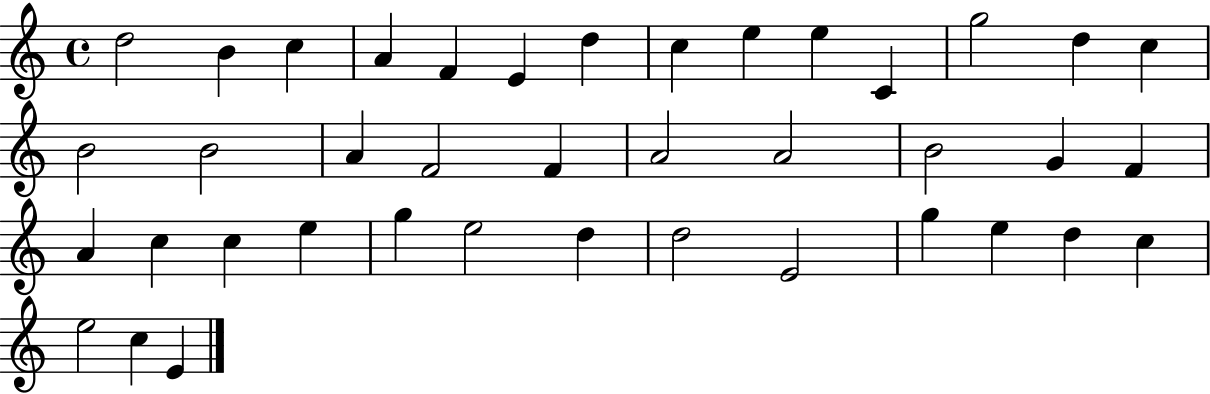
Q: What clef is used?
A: treble